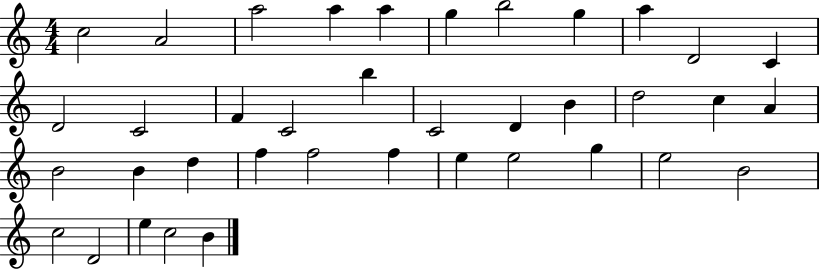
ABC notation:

X:1
T:
M:4/4
L:1/8
K:C
c4 A4 | a4 a2 a2 | g2 b4 g2 | a2 D4 C2 |
D4 C4 | F2 C4 b2 | C4 D2 B2 | d4 c2 A2 |
B4 B2 d2 | f2 f4 f2 | e2 e4 g2 | e4 B4 |
c4 D4 | e2 c4 B2 |]